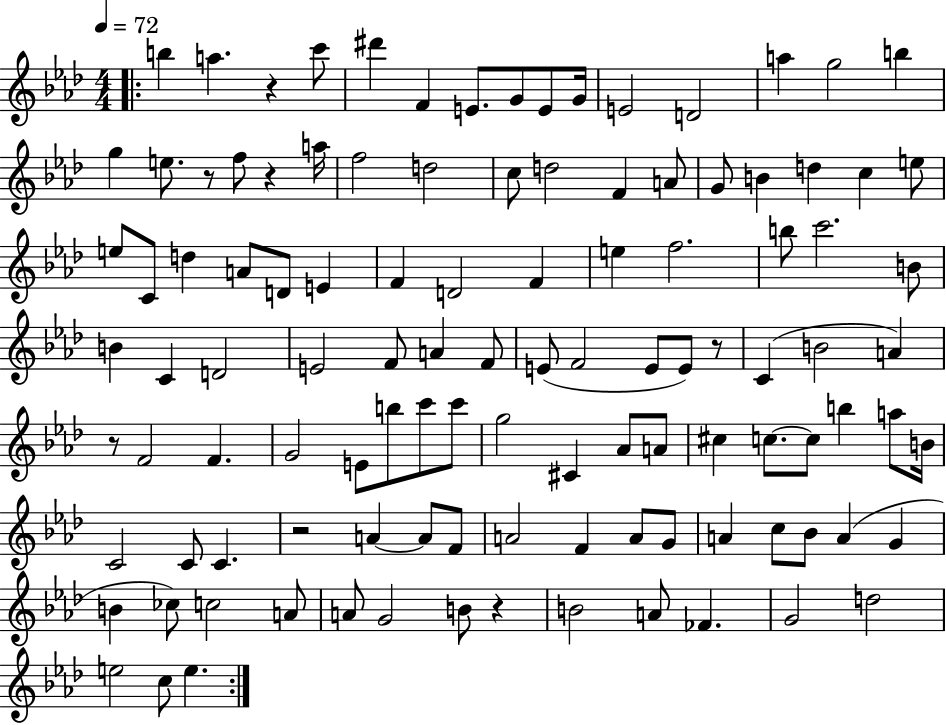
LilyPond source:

{
  \clef treble
  \numericTimeSignature
  \time 4/4
  \key aes \major
  \tempo 4 = 72
  \repeat volta 2 { \bar ".|:" b''4 a''4. r4 c'''8 | dis'''4 f'4 e'8. g'8 e'8 g'16 | e'2 d'2 | a''4 g''2 b''4 | \break g''4 e''8. r8 f''8 r4 a''16 | f''2 d''2 | c''8 d''2 f'4 a'8 | g'8 b'4 d''4 c''4 e''8 | \break e''8 c'8 d''4 a'8 d'8 e'4 | f'4 d'2 f'4 | e''4 f''2. | b''8 c'''2. b'8 | \break b'4 c'4 d'2 | e'2 f'8 a'4 f'8 | e'8( f'2 e'8 e'8) r8 | c'4( b'2 a'4) | \break r8 f'2 f'4. | g'2 e'8 b''8 c'''8 c'''8 | g''2 cis'4 aes'8 a'8 | cis''4 c''8.~ c''8 b''4 a''8 b'16 | \break c'2 c'8 c'4. | r2 a'4~ a'8 f'8 | a'2 f'4 a'8 g'8 | a'4 c''8 bes'8 a'4( g'4 | \break b'4 ces''8) c''2 a'8 | a'8 g'2 b'8 r4 | b'2 a'8 fes'4. | g'2 d''2 | \break e''2 c''8 e''4. | }
}